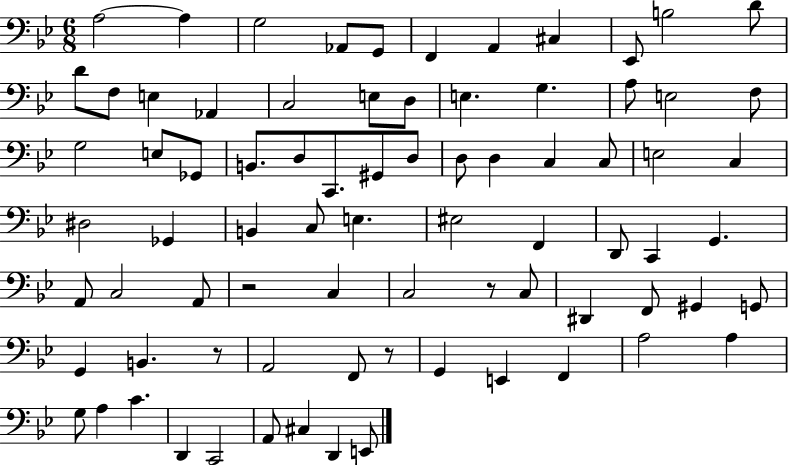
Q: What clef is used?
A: bass